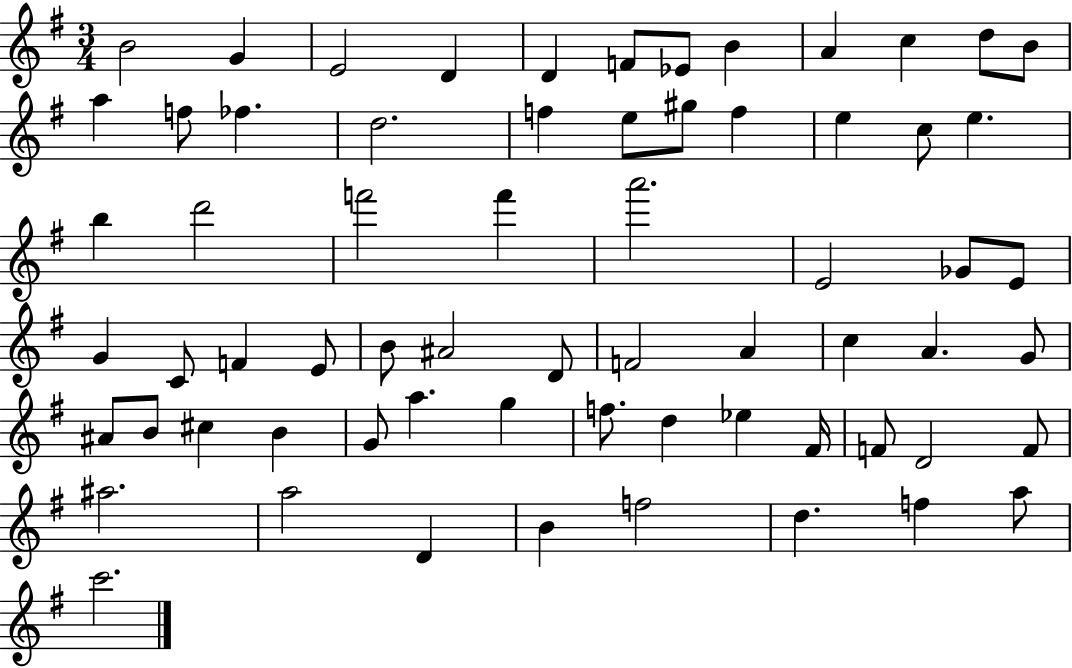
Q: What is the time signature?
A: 3/4